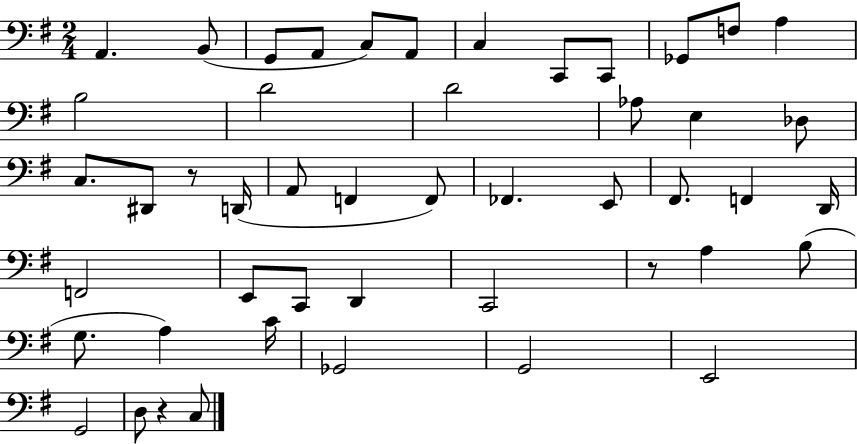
A2/q. B2/e G2/e A2/e C3/e A2/e C3/q C2/e C2/e Gb2/e F3/e A3/q B3/h D4/h D4/h Ab3/e E3/q Db3/e C3/e. D#2/e R/e D2/s A2/e F2/q F2/e Fb2/q. E2/e F#2/e. F2/q D2/s F2/h E2/e C2/e D2/q C2/h R/e A3/q B3/e G3/e. A3/q C4/s Gb2/h G2/h E2/h G2/h D3/e R/q C3/e